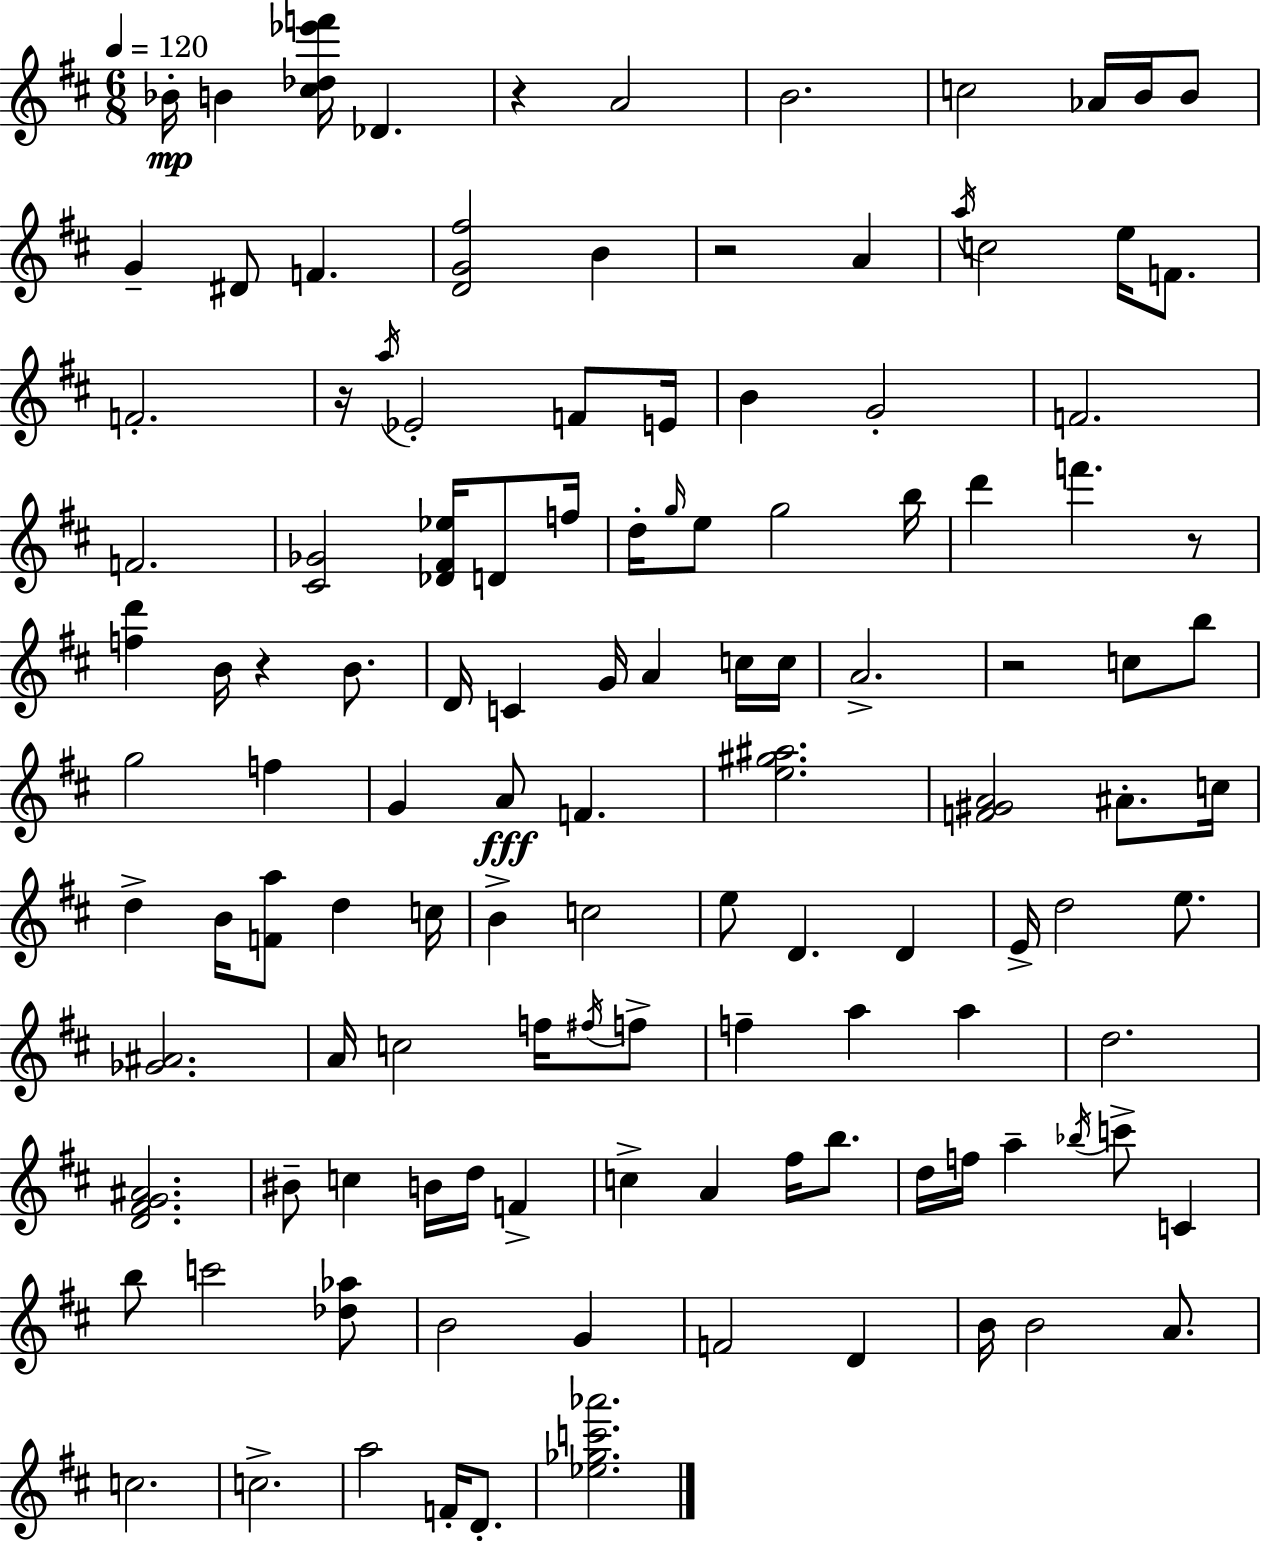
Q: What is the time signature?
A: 6/8